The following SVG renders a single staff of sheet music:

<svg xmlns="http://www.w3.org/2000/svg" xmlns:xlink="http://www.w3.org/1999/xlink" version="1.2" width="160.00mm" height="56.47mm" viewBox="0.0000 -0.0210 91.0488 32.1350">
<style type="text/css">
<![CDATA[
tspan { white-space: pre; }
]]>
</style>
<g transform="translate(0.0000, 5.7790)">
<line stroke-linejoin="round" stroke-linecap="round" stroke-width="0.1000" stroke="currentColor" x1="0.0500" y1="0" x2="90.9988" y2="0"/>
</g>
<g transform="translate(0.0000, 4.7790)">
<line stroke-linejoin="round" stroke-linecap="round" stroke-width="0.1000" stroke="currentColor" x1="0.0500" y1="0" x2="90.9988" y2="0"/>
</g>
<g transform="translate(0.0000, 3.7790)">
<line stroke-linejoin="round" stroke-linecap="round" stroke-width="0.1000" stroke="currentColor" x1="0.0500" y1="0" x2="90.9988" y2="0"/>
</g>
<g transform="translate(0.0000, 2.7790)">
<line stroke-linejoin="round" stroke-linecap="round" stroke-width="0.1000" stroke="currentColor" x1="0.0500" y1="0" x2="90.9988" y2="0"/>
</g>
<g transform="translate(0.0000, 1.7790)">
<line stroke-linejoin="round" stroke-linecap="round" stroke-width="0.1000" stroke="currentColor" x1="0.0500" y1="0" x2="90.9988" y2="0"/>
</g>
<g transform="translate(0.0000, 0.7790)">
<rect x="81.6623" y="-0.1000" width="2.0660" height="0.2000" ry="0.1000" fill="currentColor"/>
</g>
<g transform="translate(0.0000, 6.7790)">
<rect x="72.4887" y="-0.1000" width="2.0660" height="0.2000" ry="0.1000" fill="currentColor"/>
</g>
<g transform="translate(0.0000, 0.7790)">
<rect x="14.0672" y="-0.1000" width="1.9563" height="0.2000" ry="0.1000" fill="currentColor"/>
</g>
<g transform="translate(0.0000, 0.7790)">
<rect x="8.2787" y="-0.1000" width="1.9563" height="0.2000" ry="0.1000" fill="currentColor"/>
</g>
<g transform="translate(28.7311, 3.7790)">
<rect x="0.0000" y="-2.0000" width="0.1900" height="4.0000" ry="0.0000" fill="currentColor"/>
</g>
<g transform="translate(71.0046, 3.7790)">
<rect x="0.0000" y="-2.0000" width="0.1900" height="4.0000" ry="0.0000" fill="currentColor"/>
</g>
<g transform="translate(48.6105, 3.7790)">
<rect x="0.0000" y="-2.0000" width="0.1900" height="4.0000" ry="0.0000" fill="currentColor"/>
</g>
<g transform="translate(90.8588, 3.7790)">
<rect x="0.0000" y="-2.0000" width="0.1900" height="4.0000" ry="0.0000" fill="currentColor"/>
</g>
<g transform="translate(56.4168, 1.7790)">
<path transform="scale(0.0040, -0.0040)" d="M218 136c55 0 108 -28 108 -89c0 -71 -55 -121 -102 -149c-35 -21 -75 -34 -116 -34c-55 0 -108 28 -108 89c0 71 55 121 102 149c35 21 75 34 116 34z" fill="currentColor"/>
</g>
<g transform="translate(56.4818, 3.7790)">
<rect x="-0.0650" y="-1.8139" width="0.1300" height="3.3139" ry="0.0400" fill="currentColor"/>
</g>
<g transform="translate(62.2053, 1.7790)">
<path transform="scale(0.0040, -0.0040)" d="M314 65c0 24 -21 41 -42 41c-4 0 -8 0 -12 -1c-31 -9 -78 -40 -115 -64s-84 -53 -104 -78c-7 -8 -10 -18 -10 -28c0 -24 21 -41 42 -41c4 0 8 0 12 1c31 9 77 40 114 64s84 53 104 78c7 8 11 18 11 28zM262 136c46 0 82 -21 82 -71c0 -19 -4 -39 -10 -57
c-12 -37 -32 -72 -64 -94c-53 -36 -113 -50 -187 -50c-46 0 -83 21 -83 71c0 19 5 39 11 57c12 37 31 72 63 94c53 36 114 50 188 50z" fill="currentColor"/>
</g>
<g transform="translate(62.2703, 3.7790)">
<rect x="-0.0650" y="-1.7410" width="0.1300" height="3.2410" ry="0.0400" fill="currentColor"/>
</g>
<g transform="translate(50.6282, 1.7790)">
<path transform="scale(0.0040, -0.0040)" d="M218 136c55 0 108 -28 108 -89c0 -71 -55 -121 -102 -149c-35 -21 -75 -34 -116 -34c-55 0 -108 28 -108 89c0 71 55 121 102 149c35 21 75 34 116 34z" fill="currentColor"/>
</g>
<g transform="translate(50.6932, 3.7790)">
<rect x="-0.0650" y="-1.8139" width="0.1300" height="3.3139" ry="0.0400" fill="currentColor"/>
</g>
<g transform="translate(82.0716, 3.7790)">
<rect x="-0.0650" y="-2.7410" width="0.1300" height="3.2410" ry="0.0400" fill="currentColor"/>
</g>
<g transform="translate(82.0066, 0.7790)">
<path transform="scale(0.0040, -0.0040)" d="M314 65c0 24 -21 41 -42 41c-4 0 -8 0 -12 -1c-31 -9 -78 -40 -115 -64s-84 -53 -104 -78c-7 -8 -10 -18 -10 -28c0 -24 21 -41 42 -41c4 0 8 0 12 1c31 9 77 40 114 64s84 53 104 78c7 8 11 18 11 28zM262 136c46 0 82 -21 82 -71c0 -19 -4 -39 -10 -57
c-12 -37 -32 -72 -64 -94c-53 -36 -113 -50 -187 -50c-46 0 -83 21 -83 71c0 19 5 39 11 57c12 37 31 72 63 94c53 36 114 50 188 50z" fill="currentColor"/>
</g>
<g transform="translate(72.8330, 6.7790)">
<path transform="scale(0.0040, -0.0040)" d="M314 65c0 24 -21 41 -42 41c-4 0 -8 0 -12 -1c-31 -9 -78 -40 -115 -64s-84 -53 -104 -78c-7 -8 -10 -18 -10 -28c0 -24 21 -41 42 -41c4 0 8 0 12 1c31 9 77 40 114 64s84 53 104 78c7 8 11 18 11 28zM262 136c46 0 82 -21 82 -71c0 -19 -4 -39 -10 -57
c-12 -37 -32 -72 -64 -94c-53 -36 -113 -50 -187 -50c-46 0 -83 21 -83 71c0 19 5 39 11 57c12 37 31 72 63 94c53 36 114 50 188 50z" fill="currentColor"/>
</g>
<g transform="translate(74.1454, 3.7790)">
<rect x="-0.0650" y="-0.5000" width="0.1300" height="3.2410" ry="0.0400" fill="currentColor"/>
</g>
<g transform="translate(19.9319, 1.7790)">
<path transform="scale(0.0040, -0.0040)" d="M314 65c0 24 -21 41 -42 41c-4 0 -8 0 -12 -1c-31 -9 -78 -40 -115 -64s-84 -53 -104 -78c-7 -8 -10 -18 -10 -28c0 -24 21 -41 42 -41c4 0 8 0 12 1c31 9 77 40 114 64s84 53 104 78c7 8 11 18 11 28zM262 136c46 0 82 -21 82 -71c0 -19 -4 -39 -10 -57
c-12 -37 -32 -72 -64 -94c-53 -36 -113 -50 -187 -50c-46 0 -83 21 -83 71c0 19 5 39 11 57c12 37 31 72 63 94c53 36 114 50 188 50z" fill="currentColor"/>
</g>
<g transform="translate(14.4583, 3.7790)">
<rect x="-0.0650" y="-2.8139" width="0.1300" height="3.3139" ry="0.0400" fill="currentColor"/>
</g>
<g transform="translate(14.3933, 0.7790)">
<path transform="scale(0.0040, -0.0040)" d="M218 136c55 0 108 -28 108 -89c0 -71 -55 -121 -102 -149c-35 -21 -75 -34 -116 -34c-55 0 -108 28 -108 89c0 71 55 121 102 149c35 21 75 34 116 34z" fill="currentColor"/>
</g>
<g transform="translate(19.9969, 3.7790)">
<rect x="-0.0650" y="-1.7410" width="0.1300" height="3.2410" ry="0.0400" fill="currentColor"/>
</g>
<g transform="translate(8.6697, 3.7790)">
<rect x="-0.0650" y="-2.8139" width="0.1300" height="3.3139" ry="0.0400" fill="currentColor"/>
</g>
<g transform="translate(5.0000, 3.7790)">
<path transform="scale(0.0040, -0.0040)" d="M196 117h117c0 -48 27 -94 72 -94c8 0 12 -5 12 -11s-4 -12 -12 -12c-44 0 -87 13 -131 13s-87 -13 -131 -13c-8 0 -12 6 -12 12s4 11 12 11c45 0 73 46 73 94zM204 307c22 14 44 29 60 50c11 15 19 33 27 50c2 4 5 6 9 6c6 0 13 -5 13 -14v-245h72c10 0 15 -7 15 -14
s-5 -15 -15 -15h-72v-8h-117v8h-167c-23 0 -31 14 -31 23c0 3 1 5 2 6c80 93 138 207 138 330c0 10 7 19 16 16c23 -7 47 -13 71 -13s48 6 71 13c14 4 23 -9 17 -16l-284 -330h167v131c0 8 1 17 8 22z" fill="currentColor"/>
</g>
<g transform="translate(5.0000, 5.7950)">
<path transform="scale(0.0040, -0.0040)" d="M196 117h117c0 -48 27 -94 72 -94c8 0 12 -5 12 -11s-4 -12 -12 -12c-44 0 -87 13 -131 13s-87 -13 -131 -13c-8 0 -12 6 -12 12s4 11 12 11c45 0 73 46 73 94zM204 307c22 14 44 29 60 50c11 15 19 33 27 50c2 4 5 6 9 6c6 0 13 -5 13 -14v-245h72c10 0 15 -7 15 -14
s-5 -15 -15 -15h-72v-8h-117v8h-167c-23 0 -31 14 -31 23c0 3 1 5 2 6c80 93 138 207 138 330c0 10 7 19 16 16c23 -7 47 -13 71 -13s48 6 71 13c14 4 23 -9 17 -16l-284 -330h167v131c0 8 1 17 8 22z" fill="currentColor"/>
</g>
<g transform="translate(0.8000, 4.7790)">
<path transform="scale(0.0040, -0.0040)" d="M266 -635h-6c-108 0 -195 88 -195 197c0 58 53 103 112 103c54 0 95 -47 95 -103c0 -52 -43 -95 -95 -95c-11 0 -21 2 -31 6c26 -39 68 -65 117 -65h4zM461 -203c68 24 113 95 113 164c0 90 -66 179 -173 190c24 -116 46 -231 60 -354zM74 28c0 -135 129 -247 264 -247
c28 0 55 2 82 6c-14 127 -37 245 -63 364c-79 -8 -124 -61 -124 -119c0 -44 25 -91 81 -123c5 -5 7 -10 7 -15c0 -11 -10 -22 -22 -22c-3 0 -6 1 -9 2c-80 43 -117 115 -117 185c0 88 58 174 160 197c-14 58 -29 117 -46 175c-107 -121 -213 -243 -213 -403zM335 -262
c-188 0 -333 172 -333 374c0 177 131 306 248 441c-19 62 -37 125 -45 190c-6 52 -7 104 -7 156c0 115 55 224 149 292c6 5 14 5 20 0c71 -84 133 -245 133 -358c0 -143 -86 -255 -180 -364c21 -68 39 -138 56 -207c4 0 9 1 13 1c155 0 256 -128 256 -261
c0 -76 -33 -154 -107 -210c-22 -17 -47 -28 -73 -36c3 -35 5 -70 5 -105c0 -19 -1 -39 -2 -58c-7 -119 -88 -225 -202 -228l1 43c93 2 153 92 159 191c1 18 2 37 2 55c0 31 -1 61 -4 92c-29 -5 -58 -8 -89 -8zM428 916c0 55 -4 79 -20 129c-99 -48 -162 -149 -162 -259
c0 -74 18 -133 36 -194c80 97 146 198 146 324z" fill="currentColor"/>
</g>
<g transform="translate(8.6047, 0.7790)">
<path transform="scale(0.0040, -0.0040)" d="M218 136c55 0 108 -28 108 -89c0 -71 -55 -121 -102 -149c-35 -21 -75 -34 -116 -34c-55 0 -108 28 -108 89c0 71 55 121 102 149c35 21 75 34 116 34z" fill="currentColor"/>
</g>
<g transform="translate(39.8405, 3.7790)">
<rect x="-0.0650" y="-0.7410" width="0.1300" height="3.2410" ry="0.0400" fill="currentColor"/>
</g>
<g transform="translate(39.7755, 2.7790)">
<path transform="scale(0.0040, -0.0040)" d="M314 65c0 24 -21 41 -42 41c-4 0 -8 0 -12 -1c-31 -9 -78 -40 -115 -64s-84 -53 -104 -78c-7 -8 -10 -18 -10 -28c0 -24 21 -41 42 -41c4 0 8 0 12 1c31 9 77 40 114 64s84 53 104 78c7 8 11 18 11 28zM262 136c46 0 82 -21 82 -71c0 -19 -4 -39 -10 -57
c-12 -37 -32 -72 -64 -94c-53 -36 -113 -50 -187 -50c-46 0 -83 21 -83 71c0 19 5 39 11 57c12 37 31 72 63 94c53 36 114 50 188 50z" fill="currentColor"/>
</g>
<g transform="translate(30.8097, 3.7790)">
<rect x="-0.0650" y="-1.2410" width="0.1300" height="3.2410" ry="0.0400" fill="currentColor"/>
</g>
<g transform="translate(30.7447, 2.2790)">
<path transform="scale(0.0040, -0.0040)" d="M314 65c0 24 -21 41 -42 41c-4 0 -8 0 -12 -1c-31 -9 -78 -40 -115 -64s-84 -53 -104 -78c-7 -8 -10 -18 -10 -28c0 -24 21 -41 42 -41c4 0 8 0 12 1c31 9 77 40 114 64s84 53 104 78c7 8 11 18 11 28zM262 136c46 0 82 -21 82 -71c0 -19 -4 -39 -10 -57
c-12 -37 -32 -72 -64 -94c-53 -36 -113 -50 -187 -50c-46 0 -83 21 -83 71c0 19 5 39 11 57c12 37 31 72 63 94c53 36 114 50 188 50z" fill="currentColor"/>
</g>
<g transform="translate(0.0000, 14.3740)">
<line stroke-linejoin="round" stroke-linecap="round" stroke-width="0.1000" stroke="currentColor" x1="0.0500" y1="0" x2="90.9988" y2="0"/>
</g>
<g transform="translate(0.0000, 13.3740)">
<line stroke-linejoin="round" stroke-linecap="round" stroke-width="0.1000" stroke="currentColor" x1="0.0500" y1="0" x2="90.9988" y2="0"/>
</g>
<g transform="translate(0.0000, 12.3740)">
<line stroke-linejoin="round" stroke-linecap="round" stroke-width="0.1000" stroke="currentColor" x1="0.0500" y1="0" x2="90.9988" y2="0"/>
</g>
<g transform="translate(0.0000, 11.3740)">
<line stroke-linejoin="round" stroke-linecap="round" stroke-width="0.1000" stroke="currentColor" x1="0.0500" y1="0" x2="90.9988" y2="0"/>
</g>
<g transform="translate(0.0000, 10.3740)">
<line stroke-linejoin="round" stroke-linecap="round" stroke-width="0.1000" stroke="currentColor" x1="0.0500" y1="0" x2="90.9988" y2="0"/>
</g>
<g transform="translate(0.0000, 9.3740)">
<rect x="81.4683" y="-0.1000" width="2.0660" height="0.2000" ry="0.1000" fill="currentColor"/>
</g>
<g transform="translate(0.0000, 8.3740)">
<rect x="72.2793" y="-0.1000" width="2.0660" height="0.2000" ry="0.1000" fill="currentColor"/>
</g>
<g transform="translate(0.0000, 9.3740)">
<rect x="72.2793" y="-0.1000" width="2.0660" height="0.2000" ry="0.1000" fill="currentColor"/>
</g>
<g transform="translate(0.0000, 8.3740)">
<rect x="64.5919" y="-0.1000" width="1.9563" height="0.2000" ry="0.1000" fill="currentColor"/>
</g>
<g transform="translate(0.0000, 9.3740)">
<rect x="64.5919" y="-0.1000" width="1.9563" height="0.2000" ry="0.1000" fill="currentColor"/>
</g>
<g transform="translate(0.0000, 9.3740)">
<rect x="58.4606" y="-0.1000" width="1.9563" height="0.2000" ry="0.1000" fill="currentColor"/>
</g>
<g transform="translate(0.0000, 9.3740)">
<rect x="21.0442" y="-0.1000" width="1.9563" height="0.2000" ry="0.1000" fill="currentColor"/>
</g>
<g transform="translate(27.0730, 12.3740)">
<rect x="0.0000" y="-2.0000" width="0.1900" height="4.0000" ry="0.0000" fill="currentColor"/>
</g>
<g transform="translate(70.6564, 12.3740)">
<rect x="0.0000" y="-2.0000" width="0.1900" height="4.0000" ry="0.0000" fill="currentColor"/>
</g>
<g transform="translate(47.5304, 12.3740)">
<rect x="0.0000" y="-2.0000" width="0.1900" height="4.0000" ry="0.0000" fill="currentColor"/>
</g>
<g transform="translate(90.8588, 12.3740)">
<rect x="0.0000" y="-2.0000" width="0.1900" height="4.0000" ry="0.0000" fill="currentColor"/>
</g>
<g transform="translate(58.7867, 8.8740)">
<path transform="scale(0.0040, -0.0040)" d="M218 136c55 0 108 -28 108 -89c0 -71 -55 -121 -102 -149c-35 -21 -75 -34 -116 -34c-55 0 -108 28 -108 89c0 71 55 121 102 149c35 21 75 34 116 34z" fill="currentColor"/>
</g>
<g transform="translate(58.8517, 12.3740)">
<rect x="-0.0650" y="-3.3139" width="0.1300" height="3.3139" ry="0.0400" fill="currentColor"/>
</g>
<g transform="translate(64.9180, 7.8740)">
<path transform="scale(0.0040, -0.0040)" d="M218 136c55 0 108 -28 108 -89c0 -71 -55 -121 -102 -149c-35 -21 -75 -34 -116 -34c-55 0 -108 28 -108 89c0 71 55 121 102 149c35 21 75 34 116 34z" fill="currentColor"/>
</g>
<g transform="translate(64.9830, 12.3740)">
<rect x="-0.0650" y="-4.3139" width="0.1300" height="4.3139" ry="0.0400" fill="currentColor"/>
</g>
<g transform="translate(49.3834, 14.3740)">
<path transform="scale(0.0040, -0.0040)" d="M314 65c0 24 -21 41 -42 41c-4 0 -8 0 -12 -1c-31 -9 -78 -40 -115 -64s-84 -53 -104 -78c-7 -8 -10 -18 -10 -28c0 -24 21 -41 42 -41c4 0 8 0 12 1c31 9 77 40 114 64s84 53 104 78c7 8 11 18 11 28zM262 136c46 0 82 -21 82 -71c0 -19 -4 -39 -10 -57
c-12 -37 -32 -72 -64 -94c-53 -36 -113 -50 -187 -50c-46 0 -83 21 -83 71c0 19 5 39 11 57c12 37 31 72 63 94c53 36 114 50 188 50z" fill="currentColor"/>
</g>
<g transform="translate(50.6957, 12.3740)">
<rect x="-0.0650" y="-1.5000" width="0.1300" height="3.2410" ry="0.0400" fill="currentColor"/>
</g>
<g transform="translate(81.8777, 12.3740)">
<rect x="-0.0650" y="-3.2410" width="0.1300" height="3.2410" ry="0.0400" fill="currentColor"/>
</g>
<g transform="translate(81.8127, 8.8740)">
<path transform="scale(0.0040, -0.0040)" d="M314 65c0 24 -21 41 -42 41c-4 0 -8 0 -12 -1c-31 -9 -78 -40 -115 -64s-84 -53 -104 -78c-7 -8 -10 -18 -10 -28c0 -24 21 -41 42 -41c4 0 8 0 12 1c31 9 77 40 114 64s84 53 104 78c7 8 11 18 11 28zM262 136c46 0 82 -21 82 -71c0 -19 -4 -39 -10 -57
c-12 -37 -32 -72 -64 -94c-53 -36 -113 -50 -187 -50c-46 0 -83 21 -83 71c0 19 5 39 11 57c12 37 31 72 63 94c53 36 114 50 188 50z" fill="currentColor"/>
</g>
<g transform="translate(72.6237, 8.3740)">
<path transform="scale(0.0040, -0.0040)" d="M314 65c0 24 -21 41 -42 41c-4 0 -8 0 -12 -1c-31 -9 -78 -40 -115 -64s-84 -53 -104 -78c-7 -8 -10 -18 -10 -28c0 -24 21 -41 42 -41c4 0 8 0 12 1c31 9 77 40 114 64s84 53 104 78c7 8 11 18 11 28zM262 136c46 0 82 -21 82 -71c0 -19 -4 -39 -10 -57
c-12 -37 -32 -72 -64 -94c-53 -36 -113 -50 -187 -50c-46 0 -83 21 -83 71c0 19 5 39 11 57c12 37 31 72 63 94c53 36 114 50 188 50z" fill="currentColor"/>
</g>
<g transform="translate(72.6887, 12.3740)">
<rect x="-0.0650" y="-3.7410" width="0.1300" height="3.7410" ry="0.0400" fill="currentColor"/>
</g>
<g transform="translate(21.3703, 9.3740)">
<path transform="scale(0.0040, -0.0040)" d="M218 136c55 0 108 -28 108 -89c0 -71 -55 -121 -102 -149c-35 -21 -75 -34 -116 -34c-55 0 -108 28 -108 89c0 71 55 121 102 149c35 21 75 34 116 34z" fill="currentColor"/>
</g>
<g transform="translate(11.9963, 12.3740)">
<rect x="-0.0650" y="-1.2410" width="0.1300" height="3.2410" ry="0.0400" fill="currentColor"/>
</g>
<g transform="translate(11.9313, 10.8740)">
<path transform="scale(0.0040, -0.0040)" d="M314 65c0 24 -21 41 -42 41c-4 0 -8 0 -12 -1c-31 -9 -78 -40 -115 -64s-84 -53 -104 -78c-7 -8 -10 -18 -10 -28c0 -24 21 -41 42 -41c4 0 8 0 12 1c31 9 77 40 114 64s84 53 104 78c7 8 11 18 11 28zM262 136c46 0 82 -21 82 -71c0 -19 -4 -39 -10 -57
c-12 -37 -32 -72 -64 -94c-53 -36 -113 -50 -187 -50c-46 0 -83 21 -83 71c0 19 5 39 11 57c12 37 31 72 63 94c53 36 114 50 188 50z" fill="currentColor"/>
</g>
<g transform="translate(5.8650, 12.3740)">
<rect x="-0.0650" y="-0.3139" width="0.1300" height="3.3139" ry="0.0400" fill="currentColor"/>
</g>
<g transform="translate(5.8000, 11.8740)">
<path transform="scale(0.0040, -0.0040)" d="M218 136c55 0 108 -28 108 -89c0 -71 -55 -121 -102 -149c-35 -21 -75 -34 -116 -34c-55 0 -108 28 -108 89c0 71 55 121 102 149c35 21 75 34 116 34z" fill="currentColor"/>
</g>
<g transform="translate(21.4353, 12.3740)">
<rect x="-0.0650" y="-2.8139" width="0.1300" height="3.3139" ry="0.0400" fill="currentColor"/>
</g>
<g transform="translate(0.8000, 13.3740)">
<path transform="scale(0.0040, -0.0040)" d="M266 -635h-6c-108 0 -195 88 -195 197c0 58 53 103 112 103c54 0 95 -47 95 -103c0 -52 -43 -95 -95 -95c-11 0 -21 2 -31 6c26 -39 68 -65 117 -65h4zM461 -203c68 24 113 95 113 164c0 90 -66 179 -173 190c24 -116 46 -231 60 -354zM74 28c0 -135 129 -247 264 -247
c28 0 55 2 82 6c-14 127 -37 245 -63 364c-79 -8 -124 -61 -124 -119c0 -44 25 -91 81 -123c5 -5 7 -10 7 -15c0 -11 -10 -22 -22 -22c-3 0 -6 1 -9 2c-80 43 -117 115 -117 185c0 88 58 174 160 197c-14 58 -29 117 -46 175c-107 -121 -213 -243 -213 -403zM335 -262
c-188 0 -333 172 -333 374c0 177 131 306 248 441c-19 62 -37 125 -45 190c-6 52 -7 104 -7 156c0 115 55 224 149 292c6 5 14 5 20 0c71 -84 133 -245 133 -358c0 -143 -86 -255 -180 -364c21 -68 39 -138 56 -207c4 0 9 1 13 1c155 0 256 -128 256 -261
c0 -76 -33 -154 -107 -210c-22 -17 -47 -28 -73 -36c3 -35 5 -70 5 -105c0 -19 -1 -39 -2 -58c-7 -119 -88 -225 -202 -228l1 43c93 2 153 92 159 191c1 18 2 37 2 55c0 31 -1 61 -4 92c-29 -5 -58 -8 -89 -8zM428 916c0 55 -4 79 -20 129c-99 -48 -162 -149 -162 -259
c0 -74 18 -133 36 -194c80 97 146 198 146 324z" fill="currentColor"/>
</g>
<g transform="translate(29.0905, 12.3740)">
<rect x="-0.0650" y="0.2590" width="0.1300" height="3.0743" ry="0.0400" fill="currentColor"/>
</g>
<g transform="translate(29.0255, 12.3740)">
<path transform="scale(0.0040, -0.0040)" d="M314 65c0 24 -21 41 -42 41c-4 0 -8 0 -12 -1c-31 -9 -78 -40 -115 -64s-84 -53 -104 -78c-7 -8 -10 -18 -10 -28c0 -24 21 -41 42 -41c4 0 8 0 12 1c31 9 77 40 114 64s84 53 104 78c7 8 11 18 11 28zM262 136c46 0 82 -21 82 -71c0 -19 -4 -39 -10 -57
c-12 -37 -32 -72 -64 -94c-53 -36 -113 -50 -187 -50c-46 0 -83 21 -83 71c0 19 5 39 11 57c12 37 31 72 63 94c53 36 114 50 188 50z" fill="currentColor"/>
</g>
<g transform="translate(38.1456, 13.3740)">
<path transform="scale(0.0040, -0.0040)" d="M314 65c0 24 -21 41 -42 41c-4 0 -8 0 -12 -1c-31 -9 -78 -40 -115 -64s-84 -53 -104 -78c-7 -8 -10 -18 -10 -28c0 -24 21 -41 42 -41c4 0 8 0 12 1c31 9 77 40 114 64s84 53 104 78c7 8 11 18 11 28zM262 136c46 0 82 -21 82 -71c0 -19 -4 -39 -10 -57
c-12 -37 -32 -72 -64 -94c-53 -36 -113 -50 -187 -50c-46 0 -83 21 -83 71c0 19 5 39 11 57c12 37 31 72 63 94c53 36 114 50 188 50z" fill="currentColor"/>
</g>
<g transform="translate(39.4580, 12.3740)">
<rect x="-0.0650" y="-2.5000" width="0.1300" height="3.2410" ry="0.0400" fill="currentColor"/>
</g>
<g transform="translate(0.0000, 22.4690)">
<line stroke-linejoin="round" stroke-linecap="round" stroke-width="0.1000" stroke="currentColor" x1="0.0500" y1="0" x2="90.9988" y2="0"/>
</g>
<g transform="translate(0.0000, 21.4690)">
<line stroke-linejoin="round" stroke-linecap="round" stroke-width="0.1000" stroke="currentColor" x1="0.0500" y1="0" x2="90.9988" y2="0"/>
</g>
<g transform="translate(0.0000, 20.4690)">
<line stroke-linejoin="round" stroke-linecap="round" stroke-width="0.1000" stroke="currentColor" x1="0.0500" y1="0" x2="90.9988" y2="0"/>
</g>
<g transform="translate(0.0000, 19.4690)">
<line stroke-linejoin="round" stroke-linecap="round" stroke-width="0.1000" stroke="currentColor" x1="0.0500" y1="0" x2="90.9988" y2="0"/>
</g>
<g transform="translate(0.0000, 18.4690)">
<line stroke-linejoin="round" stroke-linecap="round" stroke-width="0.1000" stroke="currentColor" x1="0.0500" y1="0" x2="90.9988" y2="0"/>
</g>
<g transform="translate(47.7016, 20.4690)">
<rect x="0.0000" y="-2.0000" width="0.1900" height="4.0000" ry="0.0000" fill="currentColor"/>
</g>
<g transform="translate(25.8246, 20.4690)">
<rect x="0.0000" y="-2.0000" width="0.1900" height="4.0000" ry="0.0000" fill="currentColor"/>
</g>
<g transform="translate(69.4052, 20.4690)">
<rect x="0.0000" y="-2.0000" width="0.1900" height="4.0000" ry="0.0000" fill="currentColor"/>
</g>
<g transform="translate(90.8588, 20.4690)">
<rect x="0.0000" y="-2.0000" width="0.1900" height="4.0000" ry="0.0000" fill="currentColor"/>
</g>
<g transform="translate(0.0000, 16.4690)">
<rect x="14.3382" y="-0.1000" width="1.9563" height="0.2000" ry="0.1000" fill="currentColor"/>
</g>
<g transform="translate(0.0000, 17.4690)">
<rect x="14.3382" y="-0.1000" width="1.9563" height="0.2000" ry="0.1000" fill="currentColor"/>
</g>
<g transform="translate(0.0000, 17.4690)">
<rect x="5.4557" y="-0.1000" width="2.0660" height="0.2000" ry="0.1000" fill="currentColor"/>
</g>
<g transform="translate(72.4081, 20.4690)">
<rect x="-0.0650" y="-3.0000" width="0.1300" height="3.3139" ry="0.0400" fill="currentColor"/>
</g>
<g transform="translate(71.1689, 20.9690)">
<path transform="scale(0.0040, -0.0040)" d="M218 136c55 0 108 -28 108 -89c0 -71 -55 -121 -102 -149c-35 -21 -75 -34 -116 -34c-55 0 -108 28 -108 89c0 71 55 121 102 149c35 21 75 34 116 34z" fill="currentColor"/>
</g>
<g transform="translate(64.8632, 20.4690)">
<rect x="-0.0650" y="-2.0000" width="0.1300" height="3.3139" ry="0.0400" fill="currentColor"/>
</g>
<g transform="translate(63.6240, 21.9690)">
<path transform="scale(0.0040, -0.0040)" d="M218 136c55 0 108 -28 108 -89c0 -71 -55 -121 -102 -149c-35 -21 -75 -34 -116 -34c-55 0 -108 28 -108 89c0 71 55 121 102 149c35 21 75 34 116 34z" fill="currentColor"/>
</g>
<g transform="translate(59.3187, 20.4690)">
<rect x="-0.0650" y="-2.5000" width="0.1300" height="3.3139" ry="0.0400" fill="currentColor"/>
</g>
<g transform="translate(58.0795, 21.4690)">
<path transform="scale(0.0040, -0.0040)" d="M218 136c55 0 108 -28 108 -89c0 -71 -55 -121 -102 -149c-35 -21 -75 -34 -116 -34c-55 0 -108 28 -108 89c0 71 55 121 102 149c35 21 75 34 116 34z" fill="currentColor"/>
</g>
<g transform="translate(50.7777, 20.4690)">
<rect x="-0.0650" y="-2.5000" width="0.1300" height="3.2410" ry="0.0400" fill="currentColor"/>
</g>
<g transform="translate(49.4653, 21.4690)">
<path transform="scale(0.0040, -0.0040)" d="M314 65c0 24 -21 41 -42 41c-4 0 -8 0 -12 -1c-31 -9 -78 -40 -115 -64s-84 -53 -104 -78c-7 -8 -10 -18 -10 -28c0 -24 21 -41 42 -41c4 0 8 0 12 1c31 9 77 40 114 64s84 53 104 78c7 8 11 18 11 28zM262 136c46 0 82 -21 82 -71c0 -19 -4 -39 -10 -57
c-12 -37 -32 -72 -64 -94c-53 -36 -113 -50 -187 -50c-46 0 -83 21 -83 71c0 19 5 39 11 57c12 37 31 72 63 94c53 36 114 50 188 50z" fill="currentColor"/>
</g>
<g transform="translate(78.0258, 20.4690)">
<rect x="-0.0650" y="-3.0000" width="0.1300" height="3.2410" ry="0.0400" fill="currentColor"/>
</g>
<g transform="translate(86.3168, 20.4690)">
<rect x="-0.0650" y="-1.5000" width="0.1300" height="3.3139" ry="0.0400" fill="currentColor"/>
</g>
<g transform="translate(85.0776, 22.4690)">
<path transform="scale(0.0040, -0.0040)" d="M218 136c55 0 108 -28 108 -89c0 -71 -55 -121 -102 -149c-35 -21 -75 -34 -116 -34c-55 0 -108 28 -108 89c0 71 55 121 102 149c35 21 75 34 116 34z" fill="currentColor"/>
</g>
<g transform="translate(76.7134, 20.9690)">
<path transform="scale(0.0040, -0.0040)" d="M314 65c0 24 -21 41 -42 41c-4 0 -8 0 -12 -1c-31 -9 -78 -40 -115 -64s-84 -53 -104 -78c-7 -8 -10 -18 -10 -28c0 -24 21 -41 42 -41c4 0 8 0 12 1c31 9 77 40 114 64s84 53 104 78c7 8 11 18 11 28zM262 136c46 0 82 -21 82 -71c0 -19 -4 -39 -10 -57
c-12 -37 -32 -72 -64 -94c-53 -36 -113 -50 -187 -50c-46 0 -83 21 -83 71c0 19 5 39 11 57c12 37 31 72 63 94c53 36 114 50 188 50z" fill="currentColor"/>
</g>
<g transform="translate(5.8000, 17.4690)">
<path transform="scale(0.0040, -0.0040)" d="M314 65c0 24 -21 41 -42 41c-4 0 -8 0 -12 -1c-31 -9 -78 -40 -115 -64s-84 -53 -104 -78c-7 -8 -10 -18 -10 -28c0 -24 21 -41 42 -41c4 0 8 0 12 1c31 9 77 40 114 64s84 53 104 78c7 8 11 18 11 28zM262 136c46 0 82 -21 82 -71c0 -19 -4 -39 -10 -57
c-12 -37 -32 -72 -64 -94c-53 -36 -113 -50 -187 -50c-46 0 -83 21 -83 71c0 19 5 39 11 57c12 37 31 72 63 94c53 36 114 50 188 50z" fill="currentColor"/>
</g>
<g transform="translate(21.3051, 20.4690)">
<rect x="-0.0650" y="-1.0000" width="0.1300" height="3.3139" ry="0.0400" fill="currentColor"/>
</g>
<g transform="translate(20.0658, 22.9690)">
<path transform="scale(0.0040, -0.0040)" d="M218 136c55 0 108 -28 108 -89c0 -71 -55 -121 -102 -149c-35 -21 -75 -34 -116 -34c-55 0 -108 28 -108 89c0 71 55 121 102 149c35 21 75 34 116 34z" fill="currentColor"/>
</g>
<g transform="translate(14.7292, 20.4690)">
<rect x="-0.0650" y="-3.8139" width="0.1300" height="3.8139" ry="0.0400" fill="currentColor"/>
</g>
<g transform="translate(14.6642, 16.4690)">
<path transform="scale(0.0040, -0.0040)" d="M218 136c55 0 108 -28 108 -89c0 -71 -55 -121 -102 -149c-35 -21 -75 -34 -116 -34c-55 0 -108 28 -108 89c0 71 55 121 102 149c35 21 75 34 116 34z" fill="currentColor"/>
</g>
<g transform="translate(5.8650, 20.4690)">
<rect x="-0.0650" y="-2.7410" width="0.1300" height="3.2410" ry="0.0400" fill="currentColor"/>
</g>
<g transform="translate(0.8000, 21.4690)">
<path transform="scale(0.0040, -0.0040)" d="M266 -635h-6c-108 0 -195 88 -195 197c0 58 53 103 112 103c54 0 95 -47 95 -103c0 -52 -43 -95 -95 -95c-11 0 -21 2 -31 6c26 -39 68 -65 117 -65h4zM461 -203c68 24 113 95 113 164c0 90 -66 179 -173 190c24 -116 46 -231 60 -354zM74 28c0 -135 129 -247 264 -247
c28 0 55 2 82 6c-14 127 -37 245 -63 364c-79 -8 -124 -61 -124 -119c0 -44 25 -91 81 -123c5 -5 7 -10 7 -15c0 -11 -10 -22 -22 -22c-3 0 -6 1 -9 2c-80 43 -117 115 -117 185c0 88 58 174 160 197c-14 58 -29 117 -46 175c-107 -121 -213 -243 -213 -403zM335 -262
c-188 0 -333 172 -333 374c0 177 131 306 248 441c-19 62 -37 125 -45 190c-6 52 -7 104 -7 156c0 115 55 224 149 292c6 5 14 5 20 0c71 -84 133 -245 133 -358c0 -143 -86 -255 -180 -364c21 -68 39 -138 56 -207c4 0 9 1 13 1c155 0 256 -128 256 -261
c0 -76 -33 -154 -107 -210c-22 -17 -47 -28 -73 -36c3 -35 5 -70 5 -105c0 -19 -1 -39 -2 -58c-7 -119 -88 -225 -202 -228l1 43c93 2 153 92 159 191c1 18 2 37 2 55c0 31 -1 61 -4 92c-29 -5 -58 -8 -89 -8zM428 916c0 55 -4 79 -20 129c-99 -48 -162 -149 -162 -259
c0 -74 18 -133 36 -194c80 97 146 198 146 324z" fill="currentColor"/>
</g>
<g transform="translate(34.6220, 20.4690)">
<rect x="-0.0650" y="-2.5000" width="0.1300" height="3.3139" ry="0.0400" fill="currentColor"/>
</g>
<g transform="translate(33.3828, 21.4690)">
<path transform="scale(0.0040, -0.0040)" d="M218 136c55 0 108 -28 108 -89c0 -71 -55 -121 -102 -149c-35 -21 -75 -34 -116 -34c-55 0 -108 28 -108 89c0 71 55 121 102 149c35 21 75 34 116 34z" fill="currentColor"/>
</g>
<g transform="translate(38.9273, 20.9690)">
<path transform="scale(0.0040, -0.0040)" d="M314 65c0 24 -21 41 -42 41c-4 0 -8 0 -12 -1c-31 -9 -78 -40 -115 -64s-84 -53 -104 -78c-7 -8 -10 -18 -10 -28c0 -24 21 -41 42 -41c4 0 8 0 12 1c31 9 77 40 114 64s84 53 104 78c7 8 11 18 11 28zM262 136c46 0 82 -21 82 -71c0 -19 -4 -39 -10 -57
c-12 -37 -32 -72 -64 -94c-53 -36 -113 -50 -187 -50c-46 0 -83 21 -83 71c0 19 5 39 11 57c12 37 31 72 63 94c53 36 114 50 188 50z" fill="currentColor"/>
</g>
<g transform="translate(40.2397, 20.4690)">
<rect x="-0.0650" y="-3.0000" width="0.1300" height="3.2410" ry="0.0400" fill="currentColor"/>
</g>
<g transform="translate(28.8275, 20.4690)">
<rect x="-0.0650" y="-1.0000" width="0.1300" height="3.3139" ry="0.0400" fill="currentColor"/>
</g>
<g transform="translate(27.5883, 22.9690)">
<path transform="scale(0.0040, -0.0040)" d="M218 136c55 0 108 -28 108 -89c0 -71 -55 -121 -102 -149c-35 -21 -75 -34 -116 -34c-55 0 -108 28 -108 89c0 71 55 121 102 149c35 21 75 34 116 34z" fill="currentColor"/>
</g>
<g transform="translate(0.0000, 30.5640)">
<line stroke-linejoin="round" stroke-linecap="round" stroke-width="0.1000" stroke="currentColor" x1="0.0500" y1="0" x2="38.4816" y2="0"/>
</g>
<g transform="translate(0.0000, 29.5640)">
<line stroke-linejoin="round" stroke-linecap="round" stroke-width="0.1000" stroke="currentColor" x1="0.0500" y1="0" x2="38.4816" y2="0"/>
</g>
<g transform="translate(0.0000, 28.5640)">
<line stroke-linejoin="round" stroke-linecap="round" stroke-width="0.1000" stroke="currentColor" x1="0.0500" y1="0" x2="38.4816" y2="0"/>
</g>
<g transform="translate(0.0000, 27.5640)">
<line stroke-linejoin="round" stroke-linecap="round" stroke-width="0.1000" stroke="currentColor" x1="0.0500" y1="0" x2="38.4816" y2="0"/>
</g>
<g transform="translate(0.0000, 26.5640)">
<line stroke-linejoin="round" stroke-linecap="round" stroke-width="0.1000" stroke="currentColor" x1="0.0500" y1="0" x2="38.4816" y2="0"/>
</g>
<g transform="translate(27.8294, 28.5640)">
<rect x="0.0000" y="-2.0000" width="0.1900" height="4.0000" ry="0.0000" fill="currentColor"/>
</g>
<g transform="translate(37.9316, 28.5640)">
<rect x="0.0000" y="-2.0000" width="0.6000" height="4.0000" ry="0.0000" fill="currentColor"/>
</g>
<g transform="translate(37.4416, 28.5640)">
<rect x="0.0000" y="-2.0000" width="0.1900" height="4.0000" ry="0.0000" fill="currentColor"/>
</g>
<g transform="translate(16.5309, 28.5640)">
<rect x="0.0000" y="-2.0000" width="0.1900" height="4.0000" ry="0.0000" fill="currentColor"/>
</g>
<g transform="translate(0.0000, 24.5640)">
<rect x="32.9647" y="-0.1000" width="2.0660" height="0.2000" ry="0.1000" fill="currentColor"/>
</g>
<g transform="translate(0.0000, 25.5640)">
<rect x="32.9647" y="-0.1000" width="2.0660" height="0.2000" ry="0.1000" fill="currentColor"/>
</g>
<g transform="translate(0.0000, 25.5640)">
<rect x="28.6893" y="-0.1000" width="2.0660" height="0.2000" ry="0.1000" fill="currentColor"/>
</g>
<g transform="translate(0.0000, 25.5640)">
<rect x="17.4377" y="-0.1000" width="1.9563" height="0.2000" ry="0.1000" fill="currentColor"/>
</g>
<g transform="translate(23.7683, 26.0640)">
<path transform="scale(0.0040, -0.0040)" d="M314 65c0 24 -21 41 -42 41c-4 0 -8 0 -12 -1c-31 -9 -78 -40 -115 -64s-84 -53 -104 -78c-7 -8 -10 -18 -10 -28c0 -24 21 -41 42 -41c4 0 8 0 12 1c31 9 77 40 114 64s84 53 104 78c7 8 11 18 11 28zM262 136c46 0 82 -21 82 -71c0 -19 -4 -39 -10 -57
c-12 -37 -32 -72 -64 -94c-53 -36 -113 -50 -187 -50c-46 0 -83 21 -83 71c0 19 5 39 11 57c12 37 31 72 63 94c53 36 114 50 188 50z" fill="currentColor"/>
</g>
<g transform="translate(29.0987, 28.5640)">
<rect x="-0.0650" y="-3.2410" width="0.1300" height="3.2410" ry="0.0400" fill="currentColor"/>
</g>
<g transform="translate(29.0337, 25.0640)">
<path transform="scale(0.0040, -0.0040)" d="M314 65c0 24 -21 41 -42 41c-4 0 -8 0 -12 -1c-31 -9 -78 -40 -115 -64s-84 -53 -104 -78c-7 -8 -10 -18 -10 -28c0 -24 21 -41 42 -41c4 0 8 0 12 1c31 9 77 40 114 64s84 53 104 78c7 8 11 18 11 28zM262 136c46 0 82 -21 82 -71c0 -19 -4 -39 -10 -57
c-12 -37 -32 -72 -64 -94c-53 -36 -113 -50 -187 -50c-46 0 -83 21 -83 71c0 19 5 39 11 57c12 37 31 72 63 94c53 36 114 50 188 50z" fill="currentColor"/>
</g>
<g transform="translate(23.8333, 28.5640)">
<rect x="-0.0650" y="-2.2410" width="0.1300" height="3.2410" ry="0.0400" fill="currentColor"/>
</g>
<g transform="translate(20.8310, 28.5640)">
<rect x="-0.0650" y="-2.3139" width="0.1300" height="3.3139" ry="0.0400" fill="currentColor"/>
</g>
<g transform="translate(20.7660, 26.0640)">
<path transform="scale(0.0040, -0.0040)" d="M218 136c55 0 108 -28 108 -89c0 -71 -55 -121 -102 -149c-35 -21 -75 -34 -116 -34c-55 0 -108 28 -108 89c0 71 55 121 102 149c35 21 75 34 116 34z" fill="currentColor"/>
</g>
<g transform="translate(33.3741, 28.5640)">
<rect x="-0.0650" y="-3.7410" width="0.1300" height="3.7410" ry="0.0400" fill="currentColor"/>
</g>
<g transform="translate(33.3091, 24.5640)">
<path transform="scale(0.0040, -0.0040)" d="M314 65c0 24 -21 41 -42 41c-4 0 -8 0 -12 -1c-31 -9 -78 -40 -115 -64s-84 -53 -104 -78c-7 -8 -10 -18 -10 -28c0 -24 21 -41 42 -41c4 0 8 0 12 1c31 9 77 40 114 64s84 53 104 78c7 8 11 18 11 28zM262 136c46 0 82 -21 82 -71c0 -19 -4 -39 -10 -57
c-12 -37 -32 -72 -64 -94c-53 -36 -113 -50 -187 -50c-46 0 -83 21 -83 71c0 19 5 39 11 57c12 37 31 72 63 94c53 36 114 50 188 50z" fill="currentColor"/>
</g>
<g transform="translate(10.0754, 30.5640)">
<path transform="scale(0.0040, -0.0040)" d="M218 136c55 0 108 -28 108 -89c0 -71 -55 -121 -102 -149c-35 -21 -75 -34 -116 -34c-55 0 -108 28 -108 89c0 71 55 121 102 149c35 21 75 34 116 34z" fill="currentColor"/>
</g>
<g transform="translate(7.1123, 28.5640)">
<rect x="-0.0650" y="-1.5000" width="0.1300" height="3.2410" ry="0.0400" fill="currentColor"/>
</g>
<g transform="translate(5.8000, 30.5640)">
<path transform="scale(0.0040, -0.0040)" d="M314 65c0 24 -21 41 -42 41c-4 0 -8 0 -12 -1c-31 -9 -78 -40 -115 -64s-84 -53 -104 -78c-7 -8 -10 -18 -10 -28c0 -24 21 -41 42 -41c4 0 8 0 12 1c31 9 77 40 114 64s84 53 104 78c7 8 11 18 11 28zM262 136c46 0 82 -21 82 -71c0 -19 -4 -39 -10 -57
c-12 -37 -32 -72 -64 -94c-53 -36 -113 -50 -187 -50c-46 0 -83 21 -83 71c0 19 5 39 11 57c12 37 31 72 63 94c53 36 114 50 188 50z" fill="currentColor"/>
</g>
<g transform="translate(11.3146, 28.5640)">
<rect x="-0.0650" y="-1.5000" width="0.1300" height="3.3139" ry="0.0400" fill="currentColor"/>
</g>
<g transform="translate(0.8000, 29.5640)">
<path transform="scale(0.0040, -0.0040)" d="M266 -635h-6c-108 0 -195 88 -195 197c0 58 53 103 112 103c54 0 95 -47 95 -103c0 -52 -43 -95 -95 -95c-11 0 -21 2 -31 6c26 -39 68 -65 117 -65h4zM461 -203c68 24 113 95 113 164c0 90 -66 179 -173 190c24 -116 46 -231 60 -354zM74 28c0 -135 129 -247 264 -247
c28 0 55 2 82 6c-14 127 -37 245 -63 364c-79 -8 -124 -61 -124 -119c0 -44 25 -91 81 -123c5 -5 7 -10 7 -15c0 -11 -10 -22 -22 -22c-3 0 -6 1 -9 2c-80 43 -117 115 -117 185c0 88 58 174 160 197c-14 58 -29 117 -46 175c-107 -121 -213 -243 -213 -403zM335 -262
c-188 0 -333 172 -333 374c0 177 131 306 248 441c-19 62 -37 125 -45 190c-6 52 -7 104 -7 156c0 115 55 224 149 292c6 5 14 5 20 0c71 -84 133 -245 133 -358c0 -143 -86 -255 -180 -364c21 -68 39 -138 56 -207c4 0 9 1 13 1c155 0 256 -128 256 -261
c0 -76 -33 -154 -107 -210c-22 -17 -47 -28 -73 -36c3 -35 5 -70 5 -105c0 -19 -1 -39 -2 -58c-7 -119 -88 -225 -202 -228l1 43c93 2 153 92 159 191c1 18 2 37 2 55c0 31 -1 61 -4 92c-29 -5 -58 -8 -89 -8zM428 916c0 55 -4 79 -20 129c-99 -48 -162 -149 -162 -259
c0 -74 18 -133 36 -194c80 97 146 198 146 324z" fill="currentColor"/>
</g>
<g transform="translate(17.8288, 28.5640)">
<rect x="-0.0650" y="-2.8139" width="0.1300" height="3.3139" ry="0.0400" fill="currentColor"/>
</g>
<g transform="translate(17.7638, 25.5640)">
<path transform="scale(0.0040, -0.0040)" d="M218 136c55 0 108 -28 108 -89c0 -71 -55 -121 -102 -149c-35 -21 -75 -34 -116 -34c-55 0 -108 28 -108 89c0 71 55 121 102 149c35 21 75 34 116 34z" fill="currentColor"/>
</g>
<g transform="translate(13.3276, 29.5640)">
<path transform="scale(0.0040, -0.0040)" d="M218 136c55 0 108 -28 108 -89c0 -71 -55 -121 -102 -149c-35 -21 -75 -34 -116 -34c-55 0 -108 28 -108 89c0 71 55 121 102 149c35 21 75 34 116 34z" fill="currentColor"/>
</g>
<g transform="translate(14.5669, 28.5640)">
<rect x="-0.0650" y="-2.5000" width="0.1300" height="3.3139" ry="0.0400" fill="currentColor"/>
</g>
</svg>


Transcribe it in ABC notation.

X:1
T:
M:4/4
L:1/8
K:C
a2 a2 f4 | e4 d4 | f2 f2 f4 | C4 a4 |
c2 e4 a2 | B4 G4 | E4 b2 d'2 | c'4 b4 |
a4 c'2 D2 | D2 G2 A4 | G4 G2 F2 | A2 A4 E2 |
E4 E2 G2 | a2 g2 g4 | b4 c'4 |]